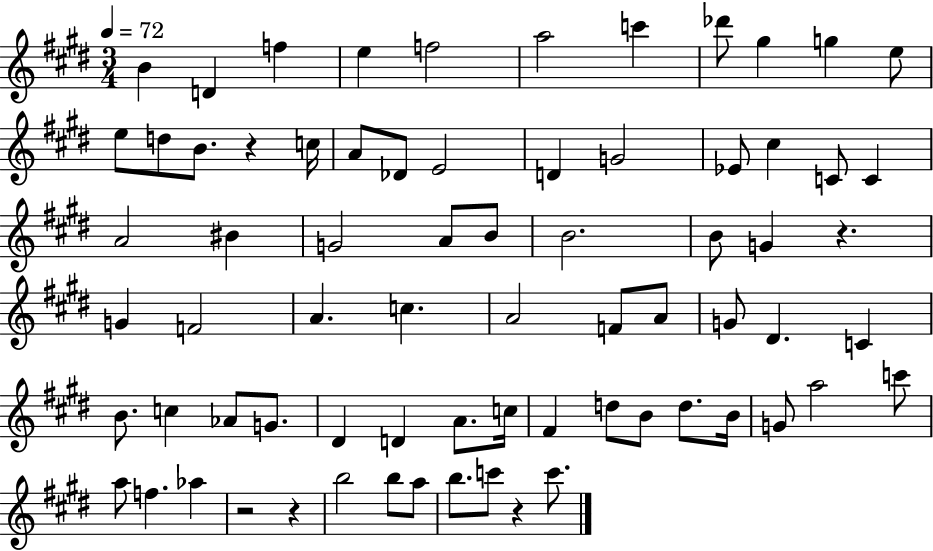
B4/q D4/q F5/q E5/q F5/h A5/h C6/q Db6/e G#5/q G5/q E5/e E5/e D5/e B4/e. R/q C5/s A4/e Db4/e E4/h D4/q G4/h Eb4/e C#5/q C4/e C4/q A4/h B#4/q G4/h A4/e B4/e B4/h. B4/e G4/q R/q. G4/q F4/h A4/q. C5/q. A4/h F4/e A4/e G4/e D#4/q. C4/q B4/e. C5/q Ab4/e G4/e. D#4/q D4/q A4/e. C5/s F#4/q D5/e B4/e D5/e. B4/s G4/e A5/h C6/e A5/e F5/q. Ab5/q R/h R/q B5/h B5/e A5/e B5/e. C6/e R/q C6/e.